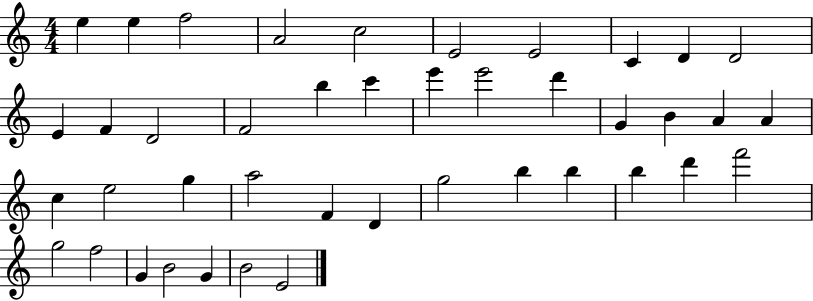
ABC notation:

X:1
T:
M:4/4
L:1/8
K:C
e2 e2 f4 | A4 c4 | E4 E4 | C2 D2 D4 |
E2 F2 D4 | F4 b2 c'2 | e'2 e'4 d'2 | G2 B2 A2 A2 |
c2 e4 g2 | a4 F2 D2 | g4 b2 b2 | b2 d'2 f'4 |
g4 f4 | G2 B4 G2 | B4 E4 |]